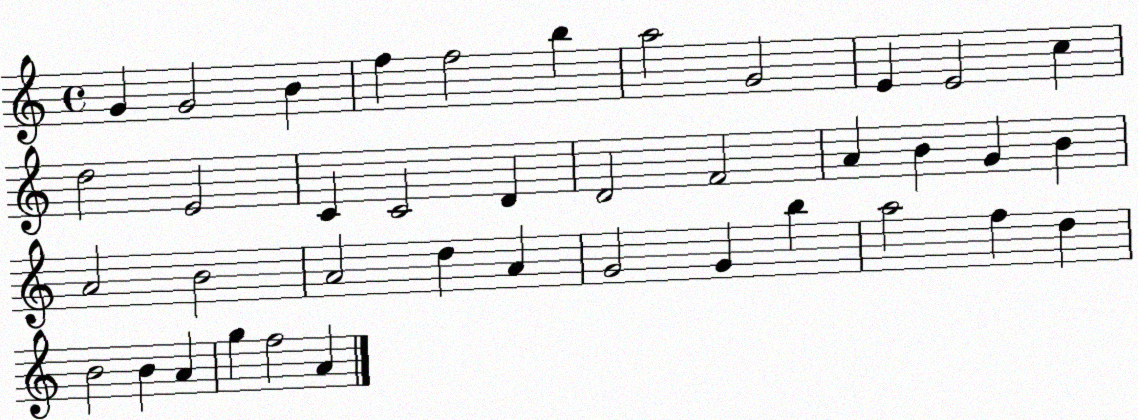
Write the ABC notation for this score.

X:1
T:
M:C
L:1/8
K:C
G2 G4 B2 | f2 f4 b2 | a4 G4 | E2 E4 c2 |
d4 E4 | C2 C4 D2 | D4 F4 | A2 B2 G2 B2 |
A4 B4 | A4 d2 A2 | G4 G2 b2 | a4 f2 d2 |
B4 B2 A2 | g2 f4 A2 |]